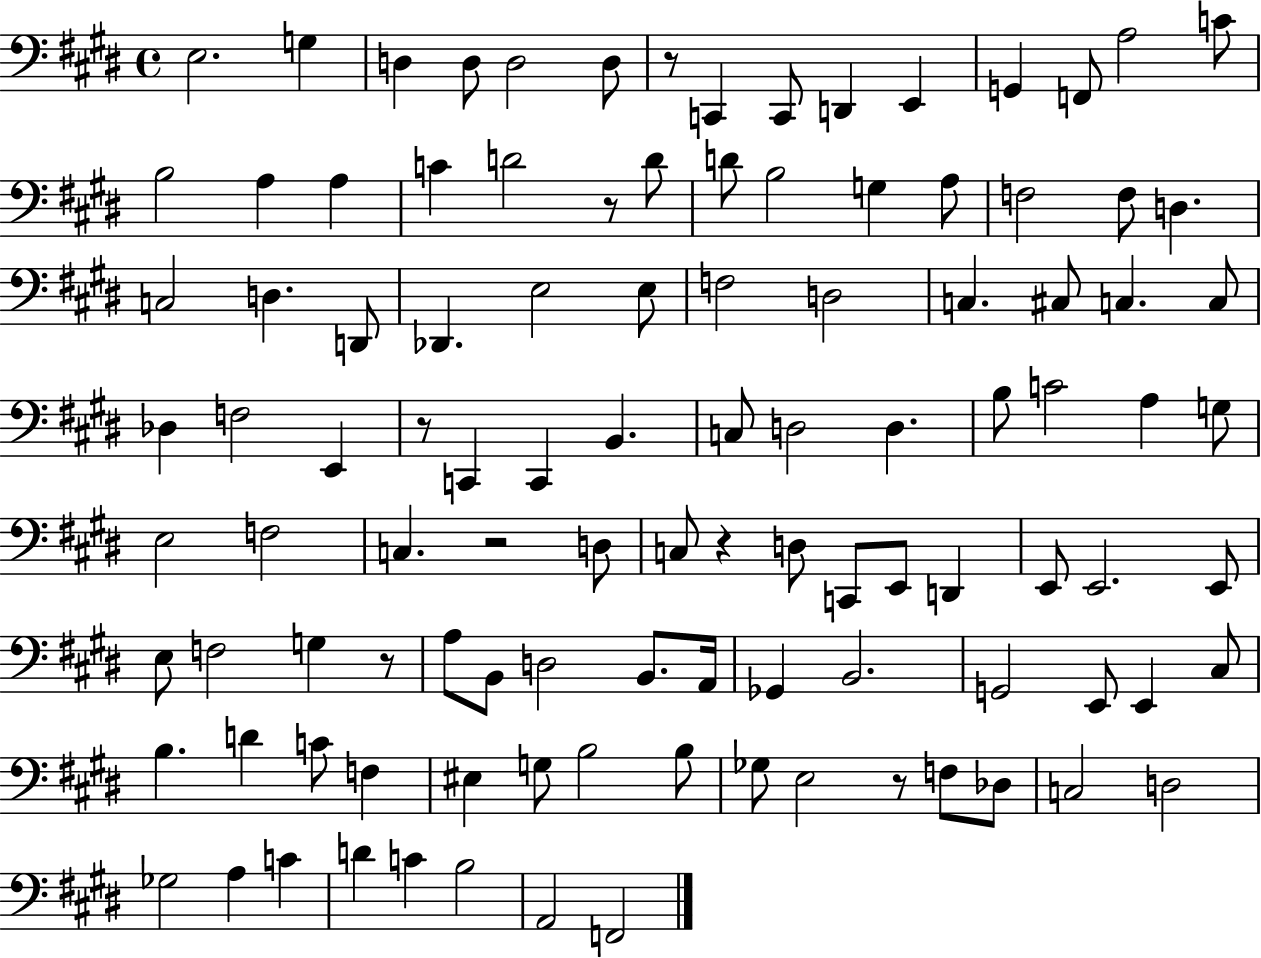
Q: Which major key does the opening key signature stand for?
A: E major